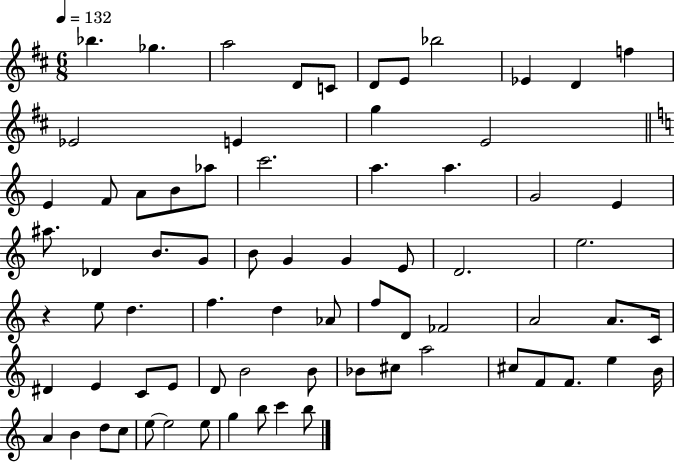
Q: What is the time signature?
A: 6/8